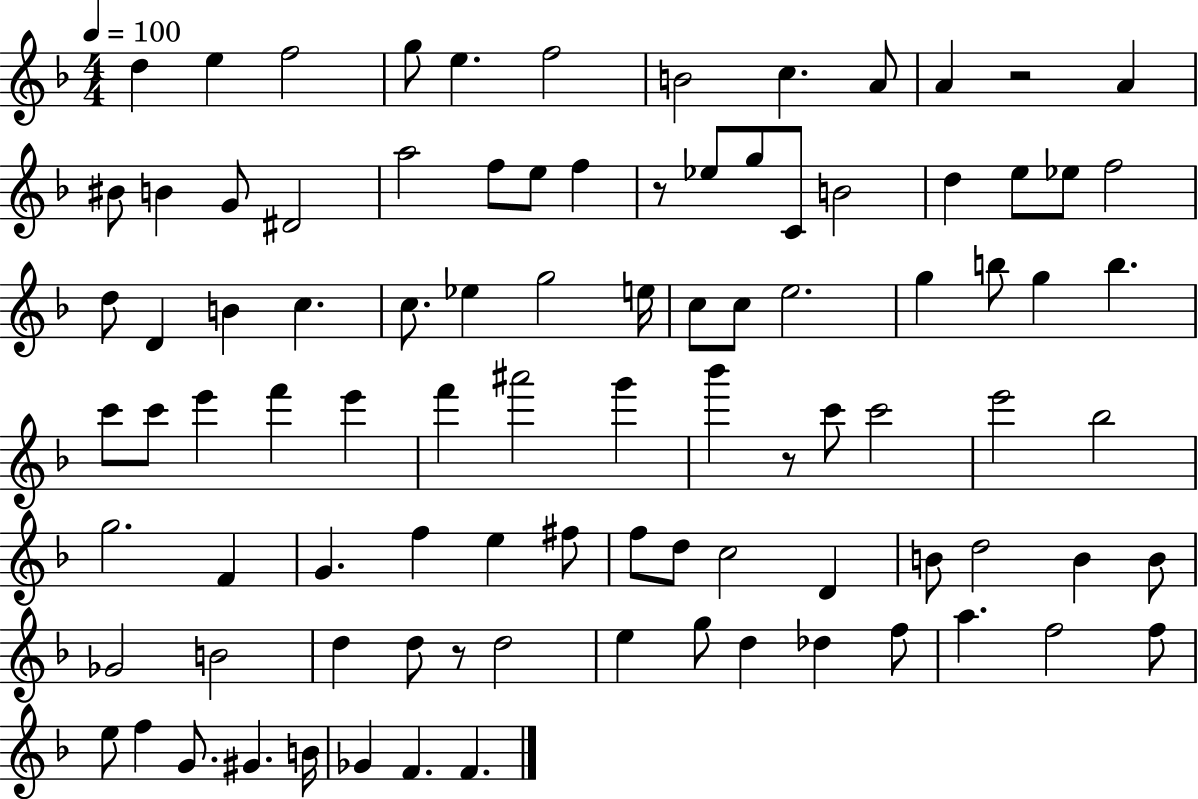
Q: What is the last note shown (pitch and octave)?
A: F4